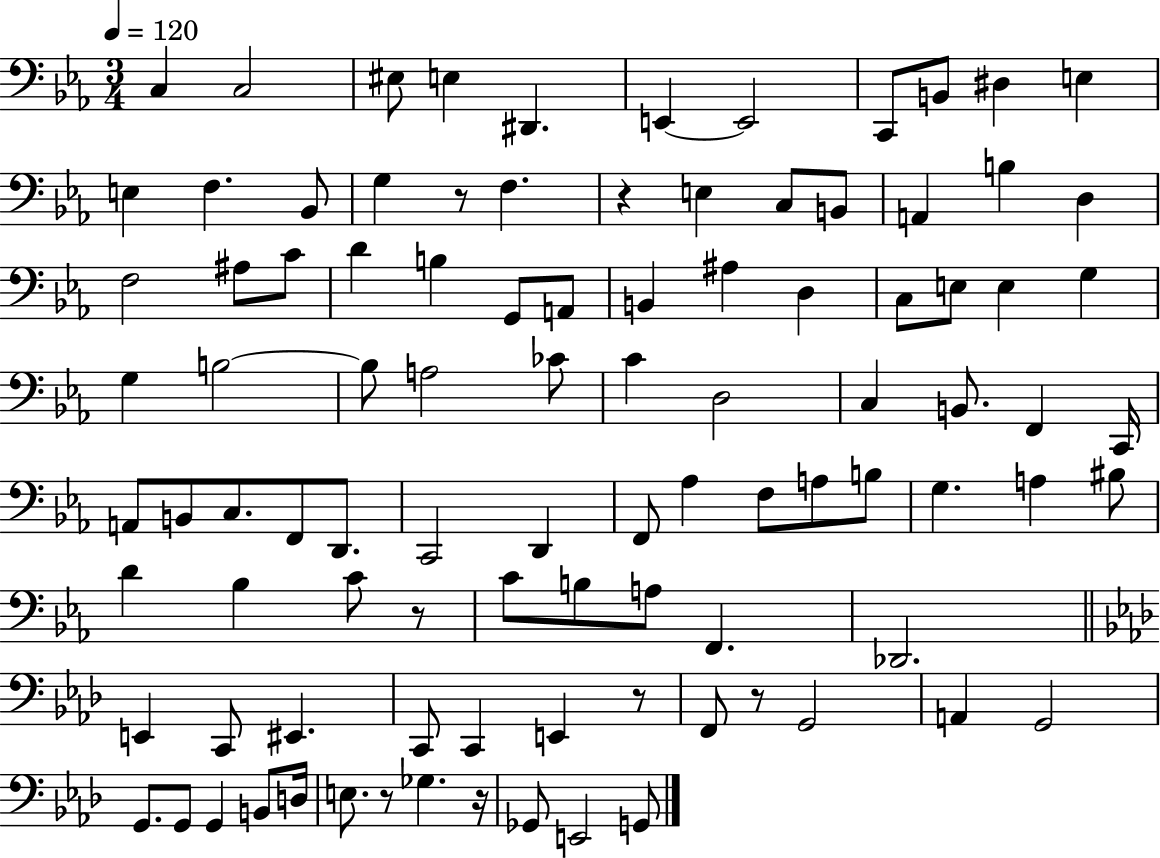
X:1
T:
M:3/4
L:1/8
Q:1/4=120
K:Eb clef=bass
C,2 C,4 | ^E, =E,2 ^D,,3 | =E,,2- =E,,4 | C,, =B,, ^D,2 =E,2 |
=E,2 F,3 B,, | G,2 z F,3 | z2 =E,2 C, =B,, | =A,,2 =B,2 D,2 |
F,4 ^A, C | D2 =B,2 G,, =A,, | =B,,2 ^A,2 D,2 | C, =E, =E,2 G,2 |
G,2 =B,4- | =B, =A,4 _C | C2 D,4 | C,2 =B,,3/2 F,,2 C,,/2 |
=A,, =B,, C,3/2 F,, D,,3/2 | C,,4 D,,2 | F,, A,2 F, =A, =B, | G,3 =A,2 ^B, |
D2 B,2 C z | C =B, =A, F,,3 | _D,,6 ||
K:Ab clef=bass
=E,,2 C,, ^E,,3 | C,, C,,2 =E,,2 z | F,, z G,,4 | =A,,2 G,,4 |
G,,3/2 G,, G,,2 =B,, =D,/2 | =E,3/2 z _G,3 z/2 | _G,, =E,,4 =G,, |]